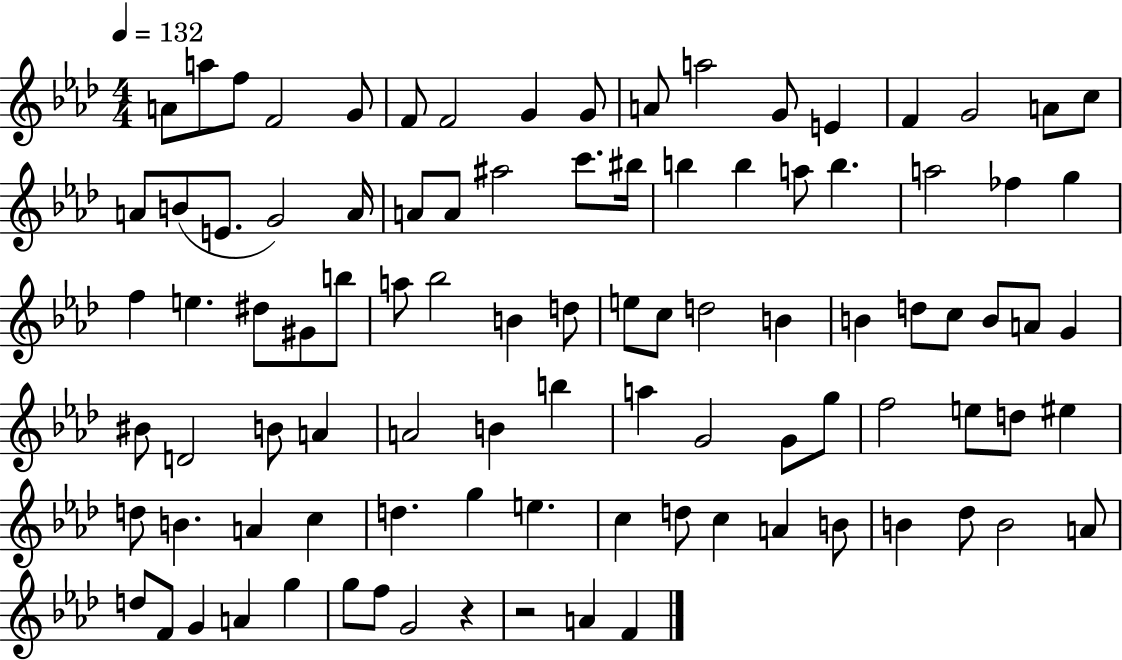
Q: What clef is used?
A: treble